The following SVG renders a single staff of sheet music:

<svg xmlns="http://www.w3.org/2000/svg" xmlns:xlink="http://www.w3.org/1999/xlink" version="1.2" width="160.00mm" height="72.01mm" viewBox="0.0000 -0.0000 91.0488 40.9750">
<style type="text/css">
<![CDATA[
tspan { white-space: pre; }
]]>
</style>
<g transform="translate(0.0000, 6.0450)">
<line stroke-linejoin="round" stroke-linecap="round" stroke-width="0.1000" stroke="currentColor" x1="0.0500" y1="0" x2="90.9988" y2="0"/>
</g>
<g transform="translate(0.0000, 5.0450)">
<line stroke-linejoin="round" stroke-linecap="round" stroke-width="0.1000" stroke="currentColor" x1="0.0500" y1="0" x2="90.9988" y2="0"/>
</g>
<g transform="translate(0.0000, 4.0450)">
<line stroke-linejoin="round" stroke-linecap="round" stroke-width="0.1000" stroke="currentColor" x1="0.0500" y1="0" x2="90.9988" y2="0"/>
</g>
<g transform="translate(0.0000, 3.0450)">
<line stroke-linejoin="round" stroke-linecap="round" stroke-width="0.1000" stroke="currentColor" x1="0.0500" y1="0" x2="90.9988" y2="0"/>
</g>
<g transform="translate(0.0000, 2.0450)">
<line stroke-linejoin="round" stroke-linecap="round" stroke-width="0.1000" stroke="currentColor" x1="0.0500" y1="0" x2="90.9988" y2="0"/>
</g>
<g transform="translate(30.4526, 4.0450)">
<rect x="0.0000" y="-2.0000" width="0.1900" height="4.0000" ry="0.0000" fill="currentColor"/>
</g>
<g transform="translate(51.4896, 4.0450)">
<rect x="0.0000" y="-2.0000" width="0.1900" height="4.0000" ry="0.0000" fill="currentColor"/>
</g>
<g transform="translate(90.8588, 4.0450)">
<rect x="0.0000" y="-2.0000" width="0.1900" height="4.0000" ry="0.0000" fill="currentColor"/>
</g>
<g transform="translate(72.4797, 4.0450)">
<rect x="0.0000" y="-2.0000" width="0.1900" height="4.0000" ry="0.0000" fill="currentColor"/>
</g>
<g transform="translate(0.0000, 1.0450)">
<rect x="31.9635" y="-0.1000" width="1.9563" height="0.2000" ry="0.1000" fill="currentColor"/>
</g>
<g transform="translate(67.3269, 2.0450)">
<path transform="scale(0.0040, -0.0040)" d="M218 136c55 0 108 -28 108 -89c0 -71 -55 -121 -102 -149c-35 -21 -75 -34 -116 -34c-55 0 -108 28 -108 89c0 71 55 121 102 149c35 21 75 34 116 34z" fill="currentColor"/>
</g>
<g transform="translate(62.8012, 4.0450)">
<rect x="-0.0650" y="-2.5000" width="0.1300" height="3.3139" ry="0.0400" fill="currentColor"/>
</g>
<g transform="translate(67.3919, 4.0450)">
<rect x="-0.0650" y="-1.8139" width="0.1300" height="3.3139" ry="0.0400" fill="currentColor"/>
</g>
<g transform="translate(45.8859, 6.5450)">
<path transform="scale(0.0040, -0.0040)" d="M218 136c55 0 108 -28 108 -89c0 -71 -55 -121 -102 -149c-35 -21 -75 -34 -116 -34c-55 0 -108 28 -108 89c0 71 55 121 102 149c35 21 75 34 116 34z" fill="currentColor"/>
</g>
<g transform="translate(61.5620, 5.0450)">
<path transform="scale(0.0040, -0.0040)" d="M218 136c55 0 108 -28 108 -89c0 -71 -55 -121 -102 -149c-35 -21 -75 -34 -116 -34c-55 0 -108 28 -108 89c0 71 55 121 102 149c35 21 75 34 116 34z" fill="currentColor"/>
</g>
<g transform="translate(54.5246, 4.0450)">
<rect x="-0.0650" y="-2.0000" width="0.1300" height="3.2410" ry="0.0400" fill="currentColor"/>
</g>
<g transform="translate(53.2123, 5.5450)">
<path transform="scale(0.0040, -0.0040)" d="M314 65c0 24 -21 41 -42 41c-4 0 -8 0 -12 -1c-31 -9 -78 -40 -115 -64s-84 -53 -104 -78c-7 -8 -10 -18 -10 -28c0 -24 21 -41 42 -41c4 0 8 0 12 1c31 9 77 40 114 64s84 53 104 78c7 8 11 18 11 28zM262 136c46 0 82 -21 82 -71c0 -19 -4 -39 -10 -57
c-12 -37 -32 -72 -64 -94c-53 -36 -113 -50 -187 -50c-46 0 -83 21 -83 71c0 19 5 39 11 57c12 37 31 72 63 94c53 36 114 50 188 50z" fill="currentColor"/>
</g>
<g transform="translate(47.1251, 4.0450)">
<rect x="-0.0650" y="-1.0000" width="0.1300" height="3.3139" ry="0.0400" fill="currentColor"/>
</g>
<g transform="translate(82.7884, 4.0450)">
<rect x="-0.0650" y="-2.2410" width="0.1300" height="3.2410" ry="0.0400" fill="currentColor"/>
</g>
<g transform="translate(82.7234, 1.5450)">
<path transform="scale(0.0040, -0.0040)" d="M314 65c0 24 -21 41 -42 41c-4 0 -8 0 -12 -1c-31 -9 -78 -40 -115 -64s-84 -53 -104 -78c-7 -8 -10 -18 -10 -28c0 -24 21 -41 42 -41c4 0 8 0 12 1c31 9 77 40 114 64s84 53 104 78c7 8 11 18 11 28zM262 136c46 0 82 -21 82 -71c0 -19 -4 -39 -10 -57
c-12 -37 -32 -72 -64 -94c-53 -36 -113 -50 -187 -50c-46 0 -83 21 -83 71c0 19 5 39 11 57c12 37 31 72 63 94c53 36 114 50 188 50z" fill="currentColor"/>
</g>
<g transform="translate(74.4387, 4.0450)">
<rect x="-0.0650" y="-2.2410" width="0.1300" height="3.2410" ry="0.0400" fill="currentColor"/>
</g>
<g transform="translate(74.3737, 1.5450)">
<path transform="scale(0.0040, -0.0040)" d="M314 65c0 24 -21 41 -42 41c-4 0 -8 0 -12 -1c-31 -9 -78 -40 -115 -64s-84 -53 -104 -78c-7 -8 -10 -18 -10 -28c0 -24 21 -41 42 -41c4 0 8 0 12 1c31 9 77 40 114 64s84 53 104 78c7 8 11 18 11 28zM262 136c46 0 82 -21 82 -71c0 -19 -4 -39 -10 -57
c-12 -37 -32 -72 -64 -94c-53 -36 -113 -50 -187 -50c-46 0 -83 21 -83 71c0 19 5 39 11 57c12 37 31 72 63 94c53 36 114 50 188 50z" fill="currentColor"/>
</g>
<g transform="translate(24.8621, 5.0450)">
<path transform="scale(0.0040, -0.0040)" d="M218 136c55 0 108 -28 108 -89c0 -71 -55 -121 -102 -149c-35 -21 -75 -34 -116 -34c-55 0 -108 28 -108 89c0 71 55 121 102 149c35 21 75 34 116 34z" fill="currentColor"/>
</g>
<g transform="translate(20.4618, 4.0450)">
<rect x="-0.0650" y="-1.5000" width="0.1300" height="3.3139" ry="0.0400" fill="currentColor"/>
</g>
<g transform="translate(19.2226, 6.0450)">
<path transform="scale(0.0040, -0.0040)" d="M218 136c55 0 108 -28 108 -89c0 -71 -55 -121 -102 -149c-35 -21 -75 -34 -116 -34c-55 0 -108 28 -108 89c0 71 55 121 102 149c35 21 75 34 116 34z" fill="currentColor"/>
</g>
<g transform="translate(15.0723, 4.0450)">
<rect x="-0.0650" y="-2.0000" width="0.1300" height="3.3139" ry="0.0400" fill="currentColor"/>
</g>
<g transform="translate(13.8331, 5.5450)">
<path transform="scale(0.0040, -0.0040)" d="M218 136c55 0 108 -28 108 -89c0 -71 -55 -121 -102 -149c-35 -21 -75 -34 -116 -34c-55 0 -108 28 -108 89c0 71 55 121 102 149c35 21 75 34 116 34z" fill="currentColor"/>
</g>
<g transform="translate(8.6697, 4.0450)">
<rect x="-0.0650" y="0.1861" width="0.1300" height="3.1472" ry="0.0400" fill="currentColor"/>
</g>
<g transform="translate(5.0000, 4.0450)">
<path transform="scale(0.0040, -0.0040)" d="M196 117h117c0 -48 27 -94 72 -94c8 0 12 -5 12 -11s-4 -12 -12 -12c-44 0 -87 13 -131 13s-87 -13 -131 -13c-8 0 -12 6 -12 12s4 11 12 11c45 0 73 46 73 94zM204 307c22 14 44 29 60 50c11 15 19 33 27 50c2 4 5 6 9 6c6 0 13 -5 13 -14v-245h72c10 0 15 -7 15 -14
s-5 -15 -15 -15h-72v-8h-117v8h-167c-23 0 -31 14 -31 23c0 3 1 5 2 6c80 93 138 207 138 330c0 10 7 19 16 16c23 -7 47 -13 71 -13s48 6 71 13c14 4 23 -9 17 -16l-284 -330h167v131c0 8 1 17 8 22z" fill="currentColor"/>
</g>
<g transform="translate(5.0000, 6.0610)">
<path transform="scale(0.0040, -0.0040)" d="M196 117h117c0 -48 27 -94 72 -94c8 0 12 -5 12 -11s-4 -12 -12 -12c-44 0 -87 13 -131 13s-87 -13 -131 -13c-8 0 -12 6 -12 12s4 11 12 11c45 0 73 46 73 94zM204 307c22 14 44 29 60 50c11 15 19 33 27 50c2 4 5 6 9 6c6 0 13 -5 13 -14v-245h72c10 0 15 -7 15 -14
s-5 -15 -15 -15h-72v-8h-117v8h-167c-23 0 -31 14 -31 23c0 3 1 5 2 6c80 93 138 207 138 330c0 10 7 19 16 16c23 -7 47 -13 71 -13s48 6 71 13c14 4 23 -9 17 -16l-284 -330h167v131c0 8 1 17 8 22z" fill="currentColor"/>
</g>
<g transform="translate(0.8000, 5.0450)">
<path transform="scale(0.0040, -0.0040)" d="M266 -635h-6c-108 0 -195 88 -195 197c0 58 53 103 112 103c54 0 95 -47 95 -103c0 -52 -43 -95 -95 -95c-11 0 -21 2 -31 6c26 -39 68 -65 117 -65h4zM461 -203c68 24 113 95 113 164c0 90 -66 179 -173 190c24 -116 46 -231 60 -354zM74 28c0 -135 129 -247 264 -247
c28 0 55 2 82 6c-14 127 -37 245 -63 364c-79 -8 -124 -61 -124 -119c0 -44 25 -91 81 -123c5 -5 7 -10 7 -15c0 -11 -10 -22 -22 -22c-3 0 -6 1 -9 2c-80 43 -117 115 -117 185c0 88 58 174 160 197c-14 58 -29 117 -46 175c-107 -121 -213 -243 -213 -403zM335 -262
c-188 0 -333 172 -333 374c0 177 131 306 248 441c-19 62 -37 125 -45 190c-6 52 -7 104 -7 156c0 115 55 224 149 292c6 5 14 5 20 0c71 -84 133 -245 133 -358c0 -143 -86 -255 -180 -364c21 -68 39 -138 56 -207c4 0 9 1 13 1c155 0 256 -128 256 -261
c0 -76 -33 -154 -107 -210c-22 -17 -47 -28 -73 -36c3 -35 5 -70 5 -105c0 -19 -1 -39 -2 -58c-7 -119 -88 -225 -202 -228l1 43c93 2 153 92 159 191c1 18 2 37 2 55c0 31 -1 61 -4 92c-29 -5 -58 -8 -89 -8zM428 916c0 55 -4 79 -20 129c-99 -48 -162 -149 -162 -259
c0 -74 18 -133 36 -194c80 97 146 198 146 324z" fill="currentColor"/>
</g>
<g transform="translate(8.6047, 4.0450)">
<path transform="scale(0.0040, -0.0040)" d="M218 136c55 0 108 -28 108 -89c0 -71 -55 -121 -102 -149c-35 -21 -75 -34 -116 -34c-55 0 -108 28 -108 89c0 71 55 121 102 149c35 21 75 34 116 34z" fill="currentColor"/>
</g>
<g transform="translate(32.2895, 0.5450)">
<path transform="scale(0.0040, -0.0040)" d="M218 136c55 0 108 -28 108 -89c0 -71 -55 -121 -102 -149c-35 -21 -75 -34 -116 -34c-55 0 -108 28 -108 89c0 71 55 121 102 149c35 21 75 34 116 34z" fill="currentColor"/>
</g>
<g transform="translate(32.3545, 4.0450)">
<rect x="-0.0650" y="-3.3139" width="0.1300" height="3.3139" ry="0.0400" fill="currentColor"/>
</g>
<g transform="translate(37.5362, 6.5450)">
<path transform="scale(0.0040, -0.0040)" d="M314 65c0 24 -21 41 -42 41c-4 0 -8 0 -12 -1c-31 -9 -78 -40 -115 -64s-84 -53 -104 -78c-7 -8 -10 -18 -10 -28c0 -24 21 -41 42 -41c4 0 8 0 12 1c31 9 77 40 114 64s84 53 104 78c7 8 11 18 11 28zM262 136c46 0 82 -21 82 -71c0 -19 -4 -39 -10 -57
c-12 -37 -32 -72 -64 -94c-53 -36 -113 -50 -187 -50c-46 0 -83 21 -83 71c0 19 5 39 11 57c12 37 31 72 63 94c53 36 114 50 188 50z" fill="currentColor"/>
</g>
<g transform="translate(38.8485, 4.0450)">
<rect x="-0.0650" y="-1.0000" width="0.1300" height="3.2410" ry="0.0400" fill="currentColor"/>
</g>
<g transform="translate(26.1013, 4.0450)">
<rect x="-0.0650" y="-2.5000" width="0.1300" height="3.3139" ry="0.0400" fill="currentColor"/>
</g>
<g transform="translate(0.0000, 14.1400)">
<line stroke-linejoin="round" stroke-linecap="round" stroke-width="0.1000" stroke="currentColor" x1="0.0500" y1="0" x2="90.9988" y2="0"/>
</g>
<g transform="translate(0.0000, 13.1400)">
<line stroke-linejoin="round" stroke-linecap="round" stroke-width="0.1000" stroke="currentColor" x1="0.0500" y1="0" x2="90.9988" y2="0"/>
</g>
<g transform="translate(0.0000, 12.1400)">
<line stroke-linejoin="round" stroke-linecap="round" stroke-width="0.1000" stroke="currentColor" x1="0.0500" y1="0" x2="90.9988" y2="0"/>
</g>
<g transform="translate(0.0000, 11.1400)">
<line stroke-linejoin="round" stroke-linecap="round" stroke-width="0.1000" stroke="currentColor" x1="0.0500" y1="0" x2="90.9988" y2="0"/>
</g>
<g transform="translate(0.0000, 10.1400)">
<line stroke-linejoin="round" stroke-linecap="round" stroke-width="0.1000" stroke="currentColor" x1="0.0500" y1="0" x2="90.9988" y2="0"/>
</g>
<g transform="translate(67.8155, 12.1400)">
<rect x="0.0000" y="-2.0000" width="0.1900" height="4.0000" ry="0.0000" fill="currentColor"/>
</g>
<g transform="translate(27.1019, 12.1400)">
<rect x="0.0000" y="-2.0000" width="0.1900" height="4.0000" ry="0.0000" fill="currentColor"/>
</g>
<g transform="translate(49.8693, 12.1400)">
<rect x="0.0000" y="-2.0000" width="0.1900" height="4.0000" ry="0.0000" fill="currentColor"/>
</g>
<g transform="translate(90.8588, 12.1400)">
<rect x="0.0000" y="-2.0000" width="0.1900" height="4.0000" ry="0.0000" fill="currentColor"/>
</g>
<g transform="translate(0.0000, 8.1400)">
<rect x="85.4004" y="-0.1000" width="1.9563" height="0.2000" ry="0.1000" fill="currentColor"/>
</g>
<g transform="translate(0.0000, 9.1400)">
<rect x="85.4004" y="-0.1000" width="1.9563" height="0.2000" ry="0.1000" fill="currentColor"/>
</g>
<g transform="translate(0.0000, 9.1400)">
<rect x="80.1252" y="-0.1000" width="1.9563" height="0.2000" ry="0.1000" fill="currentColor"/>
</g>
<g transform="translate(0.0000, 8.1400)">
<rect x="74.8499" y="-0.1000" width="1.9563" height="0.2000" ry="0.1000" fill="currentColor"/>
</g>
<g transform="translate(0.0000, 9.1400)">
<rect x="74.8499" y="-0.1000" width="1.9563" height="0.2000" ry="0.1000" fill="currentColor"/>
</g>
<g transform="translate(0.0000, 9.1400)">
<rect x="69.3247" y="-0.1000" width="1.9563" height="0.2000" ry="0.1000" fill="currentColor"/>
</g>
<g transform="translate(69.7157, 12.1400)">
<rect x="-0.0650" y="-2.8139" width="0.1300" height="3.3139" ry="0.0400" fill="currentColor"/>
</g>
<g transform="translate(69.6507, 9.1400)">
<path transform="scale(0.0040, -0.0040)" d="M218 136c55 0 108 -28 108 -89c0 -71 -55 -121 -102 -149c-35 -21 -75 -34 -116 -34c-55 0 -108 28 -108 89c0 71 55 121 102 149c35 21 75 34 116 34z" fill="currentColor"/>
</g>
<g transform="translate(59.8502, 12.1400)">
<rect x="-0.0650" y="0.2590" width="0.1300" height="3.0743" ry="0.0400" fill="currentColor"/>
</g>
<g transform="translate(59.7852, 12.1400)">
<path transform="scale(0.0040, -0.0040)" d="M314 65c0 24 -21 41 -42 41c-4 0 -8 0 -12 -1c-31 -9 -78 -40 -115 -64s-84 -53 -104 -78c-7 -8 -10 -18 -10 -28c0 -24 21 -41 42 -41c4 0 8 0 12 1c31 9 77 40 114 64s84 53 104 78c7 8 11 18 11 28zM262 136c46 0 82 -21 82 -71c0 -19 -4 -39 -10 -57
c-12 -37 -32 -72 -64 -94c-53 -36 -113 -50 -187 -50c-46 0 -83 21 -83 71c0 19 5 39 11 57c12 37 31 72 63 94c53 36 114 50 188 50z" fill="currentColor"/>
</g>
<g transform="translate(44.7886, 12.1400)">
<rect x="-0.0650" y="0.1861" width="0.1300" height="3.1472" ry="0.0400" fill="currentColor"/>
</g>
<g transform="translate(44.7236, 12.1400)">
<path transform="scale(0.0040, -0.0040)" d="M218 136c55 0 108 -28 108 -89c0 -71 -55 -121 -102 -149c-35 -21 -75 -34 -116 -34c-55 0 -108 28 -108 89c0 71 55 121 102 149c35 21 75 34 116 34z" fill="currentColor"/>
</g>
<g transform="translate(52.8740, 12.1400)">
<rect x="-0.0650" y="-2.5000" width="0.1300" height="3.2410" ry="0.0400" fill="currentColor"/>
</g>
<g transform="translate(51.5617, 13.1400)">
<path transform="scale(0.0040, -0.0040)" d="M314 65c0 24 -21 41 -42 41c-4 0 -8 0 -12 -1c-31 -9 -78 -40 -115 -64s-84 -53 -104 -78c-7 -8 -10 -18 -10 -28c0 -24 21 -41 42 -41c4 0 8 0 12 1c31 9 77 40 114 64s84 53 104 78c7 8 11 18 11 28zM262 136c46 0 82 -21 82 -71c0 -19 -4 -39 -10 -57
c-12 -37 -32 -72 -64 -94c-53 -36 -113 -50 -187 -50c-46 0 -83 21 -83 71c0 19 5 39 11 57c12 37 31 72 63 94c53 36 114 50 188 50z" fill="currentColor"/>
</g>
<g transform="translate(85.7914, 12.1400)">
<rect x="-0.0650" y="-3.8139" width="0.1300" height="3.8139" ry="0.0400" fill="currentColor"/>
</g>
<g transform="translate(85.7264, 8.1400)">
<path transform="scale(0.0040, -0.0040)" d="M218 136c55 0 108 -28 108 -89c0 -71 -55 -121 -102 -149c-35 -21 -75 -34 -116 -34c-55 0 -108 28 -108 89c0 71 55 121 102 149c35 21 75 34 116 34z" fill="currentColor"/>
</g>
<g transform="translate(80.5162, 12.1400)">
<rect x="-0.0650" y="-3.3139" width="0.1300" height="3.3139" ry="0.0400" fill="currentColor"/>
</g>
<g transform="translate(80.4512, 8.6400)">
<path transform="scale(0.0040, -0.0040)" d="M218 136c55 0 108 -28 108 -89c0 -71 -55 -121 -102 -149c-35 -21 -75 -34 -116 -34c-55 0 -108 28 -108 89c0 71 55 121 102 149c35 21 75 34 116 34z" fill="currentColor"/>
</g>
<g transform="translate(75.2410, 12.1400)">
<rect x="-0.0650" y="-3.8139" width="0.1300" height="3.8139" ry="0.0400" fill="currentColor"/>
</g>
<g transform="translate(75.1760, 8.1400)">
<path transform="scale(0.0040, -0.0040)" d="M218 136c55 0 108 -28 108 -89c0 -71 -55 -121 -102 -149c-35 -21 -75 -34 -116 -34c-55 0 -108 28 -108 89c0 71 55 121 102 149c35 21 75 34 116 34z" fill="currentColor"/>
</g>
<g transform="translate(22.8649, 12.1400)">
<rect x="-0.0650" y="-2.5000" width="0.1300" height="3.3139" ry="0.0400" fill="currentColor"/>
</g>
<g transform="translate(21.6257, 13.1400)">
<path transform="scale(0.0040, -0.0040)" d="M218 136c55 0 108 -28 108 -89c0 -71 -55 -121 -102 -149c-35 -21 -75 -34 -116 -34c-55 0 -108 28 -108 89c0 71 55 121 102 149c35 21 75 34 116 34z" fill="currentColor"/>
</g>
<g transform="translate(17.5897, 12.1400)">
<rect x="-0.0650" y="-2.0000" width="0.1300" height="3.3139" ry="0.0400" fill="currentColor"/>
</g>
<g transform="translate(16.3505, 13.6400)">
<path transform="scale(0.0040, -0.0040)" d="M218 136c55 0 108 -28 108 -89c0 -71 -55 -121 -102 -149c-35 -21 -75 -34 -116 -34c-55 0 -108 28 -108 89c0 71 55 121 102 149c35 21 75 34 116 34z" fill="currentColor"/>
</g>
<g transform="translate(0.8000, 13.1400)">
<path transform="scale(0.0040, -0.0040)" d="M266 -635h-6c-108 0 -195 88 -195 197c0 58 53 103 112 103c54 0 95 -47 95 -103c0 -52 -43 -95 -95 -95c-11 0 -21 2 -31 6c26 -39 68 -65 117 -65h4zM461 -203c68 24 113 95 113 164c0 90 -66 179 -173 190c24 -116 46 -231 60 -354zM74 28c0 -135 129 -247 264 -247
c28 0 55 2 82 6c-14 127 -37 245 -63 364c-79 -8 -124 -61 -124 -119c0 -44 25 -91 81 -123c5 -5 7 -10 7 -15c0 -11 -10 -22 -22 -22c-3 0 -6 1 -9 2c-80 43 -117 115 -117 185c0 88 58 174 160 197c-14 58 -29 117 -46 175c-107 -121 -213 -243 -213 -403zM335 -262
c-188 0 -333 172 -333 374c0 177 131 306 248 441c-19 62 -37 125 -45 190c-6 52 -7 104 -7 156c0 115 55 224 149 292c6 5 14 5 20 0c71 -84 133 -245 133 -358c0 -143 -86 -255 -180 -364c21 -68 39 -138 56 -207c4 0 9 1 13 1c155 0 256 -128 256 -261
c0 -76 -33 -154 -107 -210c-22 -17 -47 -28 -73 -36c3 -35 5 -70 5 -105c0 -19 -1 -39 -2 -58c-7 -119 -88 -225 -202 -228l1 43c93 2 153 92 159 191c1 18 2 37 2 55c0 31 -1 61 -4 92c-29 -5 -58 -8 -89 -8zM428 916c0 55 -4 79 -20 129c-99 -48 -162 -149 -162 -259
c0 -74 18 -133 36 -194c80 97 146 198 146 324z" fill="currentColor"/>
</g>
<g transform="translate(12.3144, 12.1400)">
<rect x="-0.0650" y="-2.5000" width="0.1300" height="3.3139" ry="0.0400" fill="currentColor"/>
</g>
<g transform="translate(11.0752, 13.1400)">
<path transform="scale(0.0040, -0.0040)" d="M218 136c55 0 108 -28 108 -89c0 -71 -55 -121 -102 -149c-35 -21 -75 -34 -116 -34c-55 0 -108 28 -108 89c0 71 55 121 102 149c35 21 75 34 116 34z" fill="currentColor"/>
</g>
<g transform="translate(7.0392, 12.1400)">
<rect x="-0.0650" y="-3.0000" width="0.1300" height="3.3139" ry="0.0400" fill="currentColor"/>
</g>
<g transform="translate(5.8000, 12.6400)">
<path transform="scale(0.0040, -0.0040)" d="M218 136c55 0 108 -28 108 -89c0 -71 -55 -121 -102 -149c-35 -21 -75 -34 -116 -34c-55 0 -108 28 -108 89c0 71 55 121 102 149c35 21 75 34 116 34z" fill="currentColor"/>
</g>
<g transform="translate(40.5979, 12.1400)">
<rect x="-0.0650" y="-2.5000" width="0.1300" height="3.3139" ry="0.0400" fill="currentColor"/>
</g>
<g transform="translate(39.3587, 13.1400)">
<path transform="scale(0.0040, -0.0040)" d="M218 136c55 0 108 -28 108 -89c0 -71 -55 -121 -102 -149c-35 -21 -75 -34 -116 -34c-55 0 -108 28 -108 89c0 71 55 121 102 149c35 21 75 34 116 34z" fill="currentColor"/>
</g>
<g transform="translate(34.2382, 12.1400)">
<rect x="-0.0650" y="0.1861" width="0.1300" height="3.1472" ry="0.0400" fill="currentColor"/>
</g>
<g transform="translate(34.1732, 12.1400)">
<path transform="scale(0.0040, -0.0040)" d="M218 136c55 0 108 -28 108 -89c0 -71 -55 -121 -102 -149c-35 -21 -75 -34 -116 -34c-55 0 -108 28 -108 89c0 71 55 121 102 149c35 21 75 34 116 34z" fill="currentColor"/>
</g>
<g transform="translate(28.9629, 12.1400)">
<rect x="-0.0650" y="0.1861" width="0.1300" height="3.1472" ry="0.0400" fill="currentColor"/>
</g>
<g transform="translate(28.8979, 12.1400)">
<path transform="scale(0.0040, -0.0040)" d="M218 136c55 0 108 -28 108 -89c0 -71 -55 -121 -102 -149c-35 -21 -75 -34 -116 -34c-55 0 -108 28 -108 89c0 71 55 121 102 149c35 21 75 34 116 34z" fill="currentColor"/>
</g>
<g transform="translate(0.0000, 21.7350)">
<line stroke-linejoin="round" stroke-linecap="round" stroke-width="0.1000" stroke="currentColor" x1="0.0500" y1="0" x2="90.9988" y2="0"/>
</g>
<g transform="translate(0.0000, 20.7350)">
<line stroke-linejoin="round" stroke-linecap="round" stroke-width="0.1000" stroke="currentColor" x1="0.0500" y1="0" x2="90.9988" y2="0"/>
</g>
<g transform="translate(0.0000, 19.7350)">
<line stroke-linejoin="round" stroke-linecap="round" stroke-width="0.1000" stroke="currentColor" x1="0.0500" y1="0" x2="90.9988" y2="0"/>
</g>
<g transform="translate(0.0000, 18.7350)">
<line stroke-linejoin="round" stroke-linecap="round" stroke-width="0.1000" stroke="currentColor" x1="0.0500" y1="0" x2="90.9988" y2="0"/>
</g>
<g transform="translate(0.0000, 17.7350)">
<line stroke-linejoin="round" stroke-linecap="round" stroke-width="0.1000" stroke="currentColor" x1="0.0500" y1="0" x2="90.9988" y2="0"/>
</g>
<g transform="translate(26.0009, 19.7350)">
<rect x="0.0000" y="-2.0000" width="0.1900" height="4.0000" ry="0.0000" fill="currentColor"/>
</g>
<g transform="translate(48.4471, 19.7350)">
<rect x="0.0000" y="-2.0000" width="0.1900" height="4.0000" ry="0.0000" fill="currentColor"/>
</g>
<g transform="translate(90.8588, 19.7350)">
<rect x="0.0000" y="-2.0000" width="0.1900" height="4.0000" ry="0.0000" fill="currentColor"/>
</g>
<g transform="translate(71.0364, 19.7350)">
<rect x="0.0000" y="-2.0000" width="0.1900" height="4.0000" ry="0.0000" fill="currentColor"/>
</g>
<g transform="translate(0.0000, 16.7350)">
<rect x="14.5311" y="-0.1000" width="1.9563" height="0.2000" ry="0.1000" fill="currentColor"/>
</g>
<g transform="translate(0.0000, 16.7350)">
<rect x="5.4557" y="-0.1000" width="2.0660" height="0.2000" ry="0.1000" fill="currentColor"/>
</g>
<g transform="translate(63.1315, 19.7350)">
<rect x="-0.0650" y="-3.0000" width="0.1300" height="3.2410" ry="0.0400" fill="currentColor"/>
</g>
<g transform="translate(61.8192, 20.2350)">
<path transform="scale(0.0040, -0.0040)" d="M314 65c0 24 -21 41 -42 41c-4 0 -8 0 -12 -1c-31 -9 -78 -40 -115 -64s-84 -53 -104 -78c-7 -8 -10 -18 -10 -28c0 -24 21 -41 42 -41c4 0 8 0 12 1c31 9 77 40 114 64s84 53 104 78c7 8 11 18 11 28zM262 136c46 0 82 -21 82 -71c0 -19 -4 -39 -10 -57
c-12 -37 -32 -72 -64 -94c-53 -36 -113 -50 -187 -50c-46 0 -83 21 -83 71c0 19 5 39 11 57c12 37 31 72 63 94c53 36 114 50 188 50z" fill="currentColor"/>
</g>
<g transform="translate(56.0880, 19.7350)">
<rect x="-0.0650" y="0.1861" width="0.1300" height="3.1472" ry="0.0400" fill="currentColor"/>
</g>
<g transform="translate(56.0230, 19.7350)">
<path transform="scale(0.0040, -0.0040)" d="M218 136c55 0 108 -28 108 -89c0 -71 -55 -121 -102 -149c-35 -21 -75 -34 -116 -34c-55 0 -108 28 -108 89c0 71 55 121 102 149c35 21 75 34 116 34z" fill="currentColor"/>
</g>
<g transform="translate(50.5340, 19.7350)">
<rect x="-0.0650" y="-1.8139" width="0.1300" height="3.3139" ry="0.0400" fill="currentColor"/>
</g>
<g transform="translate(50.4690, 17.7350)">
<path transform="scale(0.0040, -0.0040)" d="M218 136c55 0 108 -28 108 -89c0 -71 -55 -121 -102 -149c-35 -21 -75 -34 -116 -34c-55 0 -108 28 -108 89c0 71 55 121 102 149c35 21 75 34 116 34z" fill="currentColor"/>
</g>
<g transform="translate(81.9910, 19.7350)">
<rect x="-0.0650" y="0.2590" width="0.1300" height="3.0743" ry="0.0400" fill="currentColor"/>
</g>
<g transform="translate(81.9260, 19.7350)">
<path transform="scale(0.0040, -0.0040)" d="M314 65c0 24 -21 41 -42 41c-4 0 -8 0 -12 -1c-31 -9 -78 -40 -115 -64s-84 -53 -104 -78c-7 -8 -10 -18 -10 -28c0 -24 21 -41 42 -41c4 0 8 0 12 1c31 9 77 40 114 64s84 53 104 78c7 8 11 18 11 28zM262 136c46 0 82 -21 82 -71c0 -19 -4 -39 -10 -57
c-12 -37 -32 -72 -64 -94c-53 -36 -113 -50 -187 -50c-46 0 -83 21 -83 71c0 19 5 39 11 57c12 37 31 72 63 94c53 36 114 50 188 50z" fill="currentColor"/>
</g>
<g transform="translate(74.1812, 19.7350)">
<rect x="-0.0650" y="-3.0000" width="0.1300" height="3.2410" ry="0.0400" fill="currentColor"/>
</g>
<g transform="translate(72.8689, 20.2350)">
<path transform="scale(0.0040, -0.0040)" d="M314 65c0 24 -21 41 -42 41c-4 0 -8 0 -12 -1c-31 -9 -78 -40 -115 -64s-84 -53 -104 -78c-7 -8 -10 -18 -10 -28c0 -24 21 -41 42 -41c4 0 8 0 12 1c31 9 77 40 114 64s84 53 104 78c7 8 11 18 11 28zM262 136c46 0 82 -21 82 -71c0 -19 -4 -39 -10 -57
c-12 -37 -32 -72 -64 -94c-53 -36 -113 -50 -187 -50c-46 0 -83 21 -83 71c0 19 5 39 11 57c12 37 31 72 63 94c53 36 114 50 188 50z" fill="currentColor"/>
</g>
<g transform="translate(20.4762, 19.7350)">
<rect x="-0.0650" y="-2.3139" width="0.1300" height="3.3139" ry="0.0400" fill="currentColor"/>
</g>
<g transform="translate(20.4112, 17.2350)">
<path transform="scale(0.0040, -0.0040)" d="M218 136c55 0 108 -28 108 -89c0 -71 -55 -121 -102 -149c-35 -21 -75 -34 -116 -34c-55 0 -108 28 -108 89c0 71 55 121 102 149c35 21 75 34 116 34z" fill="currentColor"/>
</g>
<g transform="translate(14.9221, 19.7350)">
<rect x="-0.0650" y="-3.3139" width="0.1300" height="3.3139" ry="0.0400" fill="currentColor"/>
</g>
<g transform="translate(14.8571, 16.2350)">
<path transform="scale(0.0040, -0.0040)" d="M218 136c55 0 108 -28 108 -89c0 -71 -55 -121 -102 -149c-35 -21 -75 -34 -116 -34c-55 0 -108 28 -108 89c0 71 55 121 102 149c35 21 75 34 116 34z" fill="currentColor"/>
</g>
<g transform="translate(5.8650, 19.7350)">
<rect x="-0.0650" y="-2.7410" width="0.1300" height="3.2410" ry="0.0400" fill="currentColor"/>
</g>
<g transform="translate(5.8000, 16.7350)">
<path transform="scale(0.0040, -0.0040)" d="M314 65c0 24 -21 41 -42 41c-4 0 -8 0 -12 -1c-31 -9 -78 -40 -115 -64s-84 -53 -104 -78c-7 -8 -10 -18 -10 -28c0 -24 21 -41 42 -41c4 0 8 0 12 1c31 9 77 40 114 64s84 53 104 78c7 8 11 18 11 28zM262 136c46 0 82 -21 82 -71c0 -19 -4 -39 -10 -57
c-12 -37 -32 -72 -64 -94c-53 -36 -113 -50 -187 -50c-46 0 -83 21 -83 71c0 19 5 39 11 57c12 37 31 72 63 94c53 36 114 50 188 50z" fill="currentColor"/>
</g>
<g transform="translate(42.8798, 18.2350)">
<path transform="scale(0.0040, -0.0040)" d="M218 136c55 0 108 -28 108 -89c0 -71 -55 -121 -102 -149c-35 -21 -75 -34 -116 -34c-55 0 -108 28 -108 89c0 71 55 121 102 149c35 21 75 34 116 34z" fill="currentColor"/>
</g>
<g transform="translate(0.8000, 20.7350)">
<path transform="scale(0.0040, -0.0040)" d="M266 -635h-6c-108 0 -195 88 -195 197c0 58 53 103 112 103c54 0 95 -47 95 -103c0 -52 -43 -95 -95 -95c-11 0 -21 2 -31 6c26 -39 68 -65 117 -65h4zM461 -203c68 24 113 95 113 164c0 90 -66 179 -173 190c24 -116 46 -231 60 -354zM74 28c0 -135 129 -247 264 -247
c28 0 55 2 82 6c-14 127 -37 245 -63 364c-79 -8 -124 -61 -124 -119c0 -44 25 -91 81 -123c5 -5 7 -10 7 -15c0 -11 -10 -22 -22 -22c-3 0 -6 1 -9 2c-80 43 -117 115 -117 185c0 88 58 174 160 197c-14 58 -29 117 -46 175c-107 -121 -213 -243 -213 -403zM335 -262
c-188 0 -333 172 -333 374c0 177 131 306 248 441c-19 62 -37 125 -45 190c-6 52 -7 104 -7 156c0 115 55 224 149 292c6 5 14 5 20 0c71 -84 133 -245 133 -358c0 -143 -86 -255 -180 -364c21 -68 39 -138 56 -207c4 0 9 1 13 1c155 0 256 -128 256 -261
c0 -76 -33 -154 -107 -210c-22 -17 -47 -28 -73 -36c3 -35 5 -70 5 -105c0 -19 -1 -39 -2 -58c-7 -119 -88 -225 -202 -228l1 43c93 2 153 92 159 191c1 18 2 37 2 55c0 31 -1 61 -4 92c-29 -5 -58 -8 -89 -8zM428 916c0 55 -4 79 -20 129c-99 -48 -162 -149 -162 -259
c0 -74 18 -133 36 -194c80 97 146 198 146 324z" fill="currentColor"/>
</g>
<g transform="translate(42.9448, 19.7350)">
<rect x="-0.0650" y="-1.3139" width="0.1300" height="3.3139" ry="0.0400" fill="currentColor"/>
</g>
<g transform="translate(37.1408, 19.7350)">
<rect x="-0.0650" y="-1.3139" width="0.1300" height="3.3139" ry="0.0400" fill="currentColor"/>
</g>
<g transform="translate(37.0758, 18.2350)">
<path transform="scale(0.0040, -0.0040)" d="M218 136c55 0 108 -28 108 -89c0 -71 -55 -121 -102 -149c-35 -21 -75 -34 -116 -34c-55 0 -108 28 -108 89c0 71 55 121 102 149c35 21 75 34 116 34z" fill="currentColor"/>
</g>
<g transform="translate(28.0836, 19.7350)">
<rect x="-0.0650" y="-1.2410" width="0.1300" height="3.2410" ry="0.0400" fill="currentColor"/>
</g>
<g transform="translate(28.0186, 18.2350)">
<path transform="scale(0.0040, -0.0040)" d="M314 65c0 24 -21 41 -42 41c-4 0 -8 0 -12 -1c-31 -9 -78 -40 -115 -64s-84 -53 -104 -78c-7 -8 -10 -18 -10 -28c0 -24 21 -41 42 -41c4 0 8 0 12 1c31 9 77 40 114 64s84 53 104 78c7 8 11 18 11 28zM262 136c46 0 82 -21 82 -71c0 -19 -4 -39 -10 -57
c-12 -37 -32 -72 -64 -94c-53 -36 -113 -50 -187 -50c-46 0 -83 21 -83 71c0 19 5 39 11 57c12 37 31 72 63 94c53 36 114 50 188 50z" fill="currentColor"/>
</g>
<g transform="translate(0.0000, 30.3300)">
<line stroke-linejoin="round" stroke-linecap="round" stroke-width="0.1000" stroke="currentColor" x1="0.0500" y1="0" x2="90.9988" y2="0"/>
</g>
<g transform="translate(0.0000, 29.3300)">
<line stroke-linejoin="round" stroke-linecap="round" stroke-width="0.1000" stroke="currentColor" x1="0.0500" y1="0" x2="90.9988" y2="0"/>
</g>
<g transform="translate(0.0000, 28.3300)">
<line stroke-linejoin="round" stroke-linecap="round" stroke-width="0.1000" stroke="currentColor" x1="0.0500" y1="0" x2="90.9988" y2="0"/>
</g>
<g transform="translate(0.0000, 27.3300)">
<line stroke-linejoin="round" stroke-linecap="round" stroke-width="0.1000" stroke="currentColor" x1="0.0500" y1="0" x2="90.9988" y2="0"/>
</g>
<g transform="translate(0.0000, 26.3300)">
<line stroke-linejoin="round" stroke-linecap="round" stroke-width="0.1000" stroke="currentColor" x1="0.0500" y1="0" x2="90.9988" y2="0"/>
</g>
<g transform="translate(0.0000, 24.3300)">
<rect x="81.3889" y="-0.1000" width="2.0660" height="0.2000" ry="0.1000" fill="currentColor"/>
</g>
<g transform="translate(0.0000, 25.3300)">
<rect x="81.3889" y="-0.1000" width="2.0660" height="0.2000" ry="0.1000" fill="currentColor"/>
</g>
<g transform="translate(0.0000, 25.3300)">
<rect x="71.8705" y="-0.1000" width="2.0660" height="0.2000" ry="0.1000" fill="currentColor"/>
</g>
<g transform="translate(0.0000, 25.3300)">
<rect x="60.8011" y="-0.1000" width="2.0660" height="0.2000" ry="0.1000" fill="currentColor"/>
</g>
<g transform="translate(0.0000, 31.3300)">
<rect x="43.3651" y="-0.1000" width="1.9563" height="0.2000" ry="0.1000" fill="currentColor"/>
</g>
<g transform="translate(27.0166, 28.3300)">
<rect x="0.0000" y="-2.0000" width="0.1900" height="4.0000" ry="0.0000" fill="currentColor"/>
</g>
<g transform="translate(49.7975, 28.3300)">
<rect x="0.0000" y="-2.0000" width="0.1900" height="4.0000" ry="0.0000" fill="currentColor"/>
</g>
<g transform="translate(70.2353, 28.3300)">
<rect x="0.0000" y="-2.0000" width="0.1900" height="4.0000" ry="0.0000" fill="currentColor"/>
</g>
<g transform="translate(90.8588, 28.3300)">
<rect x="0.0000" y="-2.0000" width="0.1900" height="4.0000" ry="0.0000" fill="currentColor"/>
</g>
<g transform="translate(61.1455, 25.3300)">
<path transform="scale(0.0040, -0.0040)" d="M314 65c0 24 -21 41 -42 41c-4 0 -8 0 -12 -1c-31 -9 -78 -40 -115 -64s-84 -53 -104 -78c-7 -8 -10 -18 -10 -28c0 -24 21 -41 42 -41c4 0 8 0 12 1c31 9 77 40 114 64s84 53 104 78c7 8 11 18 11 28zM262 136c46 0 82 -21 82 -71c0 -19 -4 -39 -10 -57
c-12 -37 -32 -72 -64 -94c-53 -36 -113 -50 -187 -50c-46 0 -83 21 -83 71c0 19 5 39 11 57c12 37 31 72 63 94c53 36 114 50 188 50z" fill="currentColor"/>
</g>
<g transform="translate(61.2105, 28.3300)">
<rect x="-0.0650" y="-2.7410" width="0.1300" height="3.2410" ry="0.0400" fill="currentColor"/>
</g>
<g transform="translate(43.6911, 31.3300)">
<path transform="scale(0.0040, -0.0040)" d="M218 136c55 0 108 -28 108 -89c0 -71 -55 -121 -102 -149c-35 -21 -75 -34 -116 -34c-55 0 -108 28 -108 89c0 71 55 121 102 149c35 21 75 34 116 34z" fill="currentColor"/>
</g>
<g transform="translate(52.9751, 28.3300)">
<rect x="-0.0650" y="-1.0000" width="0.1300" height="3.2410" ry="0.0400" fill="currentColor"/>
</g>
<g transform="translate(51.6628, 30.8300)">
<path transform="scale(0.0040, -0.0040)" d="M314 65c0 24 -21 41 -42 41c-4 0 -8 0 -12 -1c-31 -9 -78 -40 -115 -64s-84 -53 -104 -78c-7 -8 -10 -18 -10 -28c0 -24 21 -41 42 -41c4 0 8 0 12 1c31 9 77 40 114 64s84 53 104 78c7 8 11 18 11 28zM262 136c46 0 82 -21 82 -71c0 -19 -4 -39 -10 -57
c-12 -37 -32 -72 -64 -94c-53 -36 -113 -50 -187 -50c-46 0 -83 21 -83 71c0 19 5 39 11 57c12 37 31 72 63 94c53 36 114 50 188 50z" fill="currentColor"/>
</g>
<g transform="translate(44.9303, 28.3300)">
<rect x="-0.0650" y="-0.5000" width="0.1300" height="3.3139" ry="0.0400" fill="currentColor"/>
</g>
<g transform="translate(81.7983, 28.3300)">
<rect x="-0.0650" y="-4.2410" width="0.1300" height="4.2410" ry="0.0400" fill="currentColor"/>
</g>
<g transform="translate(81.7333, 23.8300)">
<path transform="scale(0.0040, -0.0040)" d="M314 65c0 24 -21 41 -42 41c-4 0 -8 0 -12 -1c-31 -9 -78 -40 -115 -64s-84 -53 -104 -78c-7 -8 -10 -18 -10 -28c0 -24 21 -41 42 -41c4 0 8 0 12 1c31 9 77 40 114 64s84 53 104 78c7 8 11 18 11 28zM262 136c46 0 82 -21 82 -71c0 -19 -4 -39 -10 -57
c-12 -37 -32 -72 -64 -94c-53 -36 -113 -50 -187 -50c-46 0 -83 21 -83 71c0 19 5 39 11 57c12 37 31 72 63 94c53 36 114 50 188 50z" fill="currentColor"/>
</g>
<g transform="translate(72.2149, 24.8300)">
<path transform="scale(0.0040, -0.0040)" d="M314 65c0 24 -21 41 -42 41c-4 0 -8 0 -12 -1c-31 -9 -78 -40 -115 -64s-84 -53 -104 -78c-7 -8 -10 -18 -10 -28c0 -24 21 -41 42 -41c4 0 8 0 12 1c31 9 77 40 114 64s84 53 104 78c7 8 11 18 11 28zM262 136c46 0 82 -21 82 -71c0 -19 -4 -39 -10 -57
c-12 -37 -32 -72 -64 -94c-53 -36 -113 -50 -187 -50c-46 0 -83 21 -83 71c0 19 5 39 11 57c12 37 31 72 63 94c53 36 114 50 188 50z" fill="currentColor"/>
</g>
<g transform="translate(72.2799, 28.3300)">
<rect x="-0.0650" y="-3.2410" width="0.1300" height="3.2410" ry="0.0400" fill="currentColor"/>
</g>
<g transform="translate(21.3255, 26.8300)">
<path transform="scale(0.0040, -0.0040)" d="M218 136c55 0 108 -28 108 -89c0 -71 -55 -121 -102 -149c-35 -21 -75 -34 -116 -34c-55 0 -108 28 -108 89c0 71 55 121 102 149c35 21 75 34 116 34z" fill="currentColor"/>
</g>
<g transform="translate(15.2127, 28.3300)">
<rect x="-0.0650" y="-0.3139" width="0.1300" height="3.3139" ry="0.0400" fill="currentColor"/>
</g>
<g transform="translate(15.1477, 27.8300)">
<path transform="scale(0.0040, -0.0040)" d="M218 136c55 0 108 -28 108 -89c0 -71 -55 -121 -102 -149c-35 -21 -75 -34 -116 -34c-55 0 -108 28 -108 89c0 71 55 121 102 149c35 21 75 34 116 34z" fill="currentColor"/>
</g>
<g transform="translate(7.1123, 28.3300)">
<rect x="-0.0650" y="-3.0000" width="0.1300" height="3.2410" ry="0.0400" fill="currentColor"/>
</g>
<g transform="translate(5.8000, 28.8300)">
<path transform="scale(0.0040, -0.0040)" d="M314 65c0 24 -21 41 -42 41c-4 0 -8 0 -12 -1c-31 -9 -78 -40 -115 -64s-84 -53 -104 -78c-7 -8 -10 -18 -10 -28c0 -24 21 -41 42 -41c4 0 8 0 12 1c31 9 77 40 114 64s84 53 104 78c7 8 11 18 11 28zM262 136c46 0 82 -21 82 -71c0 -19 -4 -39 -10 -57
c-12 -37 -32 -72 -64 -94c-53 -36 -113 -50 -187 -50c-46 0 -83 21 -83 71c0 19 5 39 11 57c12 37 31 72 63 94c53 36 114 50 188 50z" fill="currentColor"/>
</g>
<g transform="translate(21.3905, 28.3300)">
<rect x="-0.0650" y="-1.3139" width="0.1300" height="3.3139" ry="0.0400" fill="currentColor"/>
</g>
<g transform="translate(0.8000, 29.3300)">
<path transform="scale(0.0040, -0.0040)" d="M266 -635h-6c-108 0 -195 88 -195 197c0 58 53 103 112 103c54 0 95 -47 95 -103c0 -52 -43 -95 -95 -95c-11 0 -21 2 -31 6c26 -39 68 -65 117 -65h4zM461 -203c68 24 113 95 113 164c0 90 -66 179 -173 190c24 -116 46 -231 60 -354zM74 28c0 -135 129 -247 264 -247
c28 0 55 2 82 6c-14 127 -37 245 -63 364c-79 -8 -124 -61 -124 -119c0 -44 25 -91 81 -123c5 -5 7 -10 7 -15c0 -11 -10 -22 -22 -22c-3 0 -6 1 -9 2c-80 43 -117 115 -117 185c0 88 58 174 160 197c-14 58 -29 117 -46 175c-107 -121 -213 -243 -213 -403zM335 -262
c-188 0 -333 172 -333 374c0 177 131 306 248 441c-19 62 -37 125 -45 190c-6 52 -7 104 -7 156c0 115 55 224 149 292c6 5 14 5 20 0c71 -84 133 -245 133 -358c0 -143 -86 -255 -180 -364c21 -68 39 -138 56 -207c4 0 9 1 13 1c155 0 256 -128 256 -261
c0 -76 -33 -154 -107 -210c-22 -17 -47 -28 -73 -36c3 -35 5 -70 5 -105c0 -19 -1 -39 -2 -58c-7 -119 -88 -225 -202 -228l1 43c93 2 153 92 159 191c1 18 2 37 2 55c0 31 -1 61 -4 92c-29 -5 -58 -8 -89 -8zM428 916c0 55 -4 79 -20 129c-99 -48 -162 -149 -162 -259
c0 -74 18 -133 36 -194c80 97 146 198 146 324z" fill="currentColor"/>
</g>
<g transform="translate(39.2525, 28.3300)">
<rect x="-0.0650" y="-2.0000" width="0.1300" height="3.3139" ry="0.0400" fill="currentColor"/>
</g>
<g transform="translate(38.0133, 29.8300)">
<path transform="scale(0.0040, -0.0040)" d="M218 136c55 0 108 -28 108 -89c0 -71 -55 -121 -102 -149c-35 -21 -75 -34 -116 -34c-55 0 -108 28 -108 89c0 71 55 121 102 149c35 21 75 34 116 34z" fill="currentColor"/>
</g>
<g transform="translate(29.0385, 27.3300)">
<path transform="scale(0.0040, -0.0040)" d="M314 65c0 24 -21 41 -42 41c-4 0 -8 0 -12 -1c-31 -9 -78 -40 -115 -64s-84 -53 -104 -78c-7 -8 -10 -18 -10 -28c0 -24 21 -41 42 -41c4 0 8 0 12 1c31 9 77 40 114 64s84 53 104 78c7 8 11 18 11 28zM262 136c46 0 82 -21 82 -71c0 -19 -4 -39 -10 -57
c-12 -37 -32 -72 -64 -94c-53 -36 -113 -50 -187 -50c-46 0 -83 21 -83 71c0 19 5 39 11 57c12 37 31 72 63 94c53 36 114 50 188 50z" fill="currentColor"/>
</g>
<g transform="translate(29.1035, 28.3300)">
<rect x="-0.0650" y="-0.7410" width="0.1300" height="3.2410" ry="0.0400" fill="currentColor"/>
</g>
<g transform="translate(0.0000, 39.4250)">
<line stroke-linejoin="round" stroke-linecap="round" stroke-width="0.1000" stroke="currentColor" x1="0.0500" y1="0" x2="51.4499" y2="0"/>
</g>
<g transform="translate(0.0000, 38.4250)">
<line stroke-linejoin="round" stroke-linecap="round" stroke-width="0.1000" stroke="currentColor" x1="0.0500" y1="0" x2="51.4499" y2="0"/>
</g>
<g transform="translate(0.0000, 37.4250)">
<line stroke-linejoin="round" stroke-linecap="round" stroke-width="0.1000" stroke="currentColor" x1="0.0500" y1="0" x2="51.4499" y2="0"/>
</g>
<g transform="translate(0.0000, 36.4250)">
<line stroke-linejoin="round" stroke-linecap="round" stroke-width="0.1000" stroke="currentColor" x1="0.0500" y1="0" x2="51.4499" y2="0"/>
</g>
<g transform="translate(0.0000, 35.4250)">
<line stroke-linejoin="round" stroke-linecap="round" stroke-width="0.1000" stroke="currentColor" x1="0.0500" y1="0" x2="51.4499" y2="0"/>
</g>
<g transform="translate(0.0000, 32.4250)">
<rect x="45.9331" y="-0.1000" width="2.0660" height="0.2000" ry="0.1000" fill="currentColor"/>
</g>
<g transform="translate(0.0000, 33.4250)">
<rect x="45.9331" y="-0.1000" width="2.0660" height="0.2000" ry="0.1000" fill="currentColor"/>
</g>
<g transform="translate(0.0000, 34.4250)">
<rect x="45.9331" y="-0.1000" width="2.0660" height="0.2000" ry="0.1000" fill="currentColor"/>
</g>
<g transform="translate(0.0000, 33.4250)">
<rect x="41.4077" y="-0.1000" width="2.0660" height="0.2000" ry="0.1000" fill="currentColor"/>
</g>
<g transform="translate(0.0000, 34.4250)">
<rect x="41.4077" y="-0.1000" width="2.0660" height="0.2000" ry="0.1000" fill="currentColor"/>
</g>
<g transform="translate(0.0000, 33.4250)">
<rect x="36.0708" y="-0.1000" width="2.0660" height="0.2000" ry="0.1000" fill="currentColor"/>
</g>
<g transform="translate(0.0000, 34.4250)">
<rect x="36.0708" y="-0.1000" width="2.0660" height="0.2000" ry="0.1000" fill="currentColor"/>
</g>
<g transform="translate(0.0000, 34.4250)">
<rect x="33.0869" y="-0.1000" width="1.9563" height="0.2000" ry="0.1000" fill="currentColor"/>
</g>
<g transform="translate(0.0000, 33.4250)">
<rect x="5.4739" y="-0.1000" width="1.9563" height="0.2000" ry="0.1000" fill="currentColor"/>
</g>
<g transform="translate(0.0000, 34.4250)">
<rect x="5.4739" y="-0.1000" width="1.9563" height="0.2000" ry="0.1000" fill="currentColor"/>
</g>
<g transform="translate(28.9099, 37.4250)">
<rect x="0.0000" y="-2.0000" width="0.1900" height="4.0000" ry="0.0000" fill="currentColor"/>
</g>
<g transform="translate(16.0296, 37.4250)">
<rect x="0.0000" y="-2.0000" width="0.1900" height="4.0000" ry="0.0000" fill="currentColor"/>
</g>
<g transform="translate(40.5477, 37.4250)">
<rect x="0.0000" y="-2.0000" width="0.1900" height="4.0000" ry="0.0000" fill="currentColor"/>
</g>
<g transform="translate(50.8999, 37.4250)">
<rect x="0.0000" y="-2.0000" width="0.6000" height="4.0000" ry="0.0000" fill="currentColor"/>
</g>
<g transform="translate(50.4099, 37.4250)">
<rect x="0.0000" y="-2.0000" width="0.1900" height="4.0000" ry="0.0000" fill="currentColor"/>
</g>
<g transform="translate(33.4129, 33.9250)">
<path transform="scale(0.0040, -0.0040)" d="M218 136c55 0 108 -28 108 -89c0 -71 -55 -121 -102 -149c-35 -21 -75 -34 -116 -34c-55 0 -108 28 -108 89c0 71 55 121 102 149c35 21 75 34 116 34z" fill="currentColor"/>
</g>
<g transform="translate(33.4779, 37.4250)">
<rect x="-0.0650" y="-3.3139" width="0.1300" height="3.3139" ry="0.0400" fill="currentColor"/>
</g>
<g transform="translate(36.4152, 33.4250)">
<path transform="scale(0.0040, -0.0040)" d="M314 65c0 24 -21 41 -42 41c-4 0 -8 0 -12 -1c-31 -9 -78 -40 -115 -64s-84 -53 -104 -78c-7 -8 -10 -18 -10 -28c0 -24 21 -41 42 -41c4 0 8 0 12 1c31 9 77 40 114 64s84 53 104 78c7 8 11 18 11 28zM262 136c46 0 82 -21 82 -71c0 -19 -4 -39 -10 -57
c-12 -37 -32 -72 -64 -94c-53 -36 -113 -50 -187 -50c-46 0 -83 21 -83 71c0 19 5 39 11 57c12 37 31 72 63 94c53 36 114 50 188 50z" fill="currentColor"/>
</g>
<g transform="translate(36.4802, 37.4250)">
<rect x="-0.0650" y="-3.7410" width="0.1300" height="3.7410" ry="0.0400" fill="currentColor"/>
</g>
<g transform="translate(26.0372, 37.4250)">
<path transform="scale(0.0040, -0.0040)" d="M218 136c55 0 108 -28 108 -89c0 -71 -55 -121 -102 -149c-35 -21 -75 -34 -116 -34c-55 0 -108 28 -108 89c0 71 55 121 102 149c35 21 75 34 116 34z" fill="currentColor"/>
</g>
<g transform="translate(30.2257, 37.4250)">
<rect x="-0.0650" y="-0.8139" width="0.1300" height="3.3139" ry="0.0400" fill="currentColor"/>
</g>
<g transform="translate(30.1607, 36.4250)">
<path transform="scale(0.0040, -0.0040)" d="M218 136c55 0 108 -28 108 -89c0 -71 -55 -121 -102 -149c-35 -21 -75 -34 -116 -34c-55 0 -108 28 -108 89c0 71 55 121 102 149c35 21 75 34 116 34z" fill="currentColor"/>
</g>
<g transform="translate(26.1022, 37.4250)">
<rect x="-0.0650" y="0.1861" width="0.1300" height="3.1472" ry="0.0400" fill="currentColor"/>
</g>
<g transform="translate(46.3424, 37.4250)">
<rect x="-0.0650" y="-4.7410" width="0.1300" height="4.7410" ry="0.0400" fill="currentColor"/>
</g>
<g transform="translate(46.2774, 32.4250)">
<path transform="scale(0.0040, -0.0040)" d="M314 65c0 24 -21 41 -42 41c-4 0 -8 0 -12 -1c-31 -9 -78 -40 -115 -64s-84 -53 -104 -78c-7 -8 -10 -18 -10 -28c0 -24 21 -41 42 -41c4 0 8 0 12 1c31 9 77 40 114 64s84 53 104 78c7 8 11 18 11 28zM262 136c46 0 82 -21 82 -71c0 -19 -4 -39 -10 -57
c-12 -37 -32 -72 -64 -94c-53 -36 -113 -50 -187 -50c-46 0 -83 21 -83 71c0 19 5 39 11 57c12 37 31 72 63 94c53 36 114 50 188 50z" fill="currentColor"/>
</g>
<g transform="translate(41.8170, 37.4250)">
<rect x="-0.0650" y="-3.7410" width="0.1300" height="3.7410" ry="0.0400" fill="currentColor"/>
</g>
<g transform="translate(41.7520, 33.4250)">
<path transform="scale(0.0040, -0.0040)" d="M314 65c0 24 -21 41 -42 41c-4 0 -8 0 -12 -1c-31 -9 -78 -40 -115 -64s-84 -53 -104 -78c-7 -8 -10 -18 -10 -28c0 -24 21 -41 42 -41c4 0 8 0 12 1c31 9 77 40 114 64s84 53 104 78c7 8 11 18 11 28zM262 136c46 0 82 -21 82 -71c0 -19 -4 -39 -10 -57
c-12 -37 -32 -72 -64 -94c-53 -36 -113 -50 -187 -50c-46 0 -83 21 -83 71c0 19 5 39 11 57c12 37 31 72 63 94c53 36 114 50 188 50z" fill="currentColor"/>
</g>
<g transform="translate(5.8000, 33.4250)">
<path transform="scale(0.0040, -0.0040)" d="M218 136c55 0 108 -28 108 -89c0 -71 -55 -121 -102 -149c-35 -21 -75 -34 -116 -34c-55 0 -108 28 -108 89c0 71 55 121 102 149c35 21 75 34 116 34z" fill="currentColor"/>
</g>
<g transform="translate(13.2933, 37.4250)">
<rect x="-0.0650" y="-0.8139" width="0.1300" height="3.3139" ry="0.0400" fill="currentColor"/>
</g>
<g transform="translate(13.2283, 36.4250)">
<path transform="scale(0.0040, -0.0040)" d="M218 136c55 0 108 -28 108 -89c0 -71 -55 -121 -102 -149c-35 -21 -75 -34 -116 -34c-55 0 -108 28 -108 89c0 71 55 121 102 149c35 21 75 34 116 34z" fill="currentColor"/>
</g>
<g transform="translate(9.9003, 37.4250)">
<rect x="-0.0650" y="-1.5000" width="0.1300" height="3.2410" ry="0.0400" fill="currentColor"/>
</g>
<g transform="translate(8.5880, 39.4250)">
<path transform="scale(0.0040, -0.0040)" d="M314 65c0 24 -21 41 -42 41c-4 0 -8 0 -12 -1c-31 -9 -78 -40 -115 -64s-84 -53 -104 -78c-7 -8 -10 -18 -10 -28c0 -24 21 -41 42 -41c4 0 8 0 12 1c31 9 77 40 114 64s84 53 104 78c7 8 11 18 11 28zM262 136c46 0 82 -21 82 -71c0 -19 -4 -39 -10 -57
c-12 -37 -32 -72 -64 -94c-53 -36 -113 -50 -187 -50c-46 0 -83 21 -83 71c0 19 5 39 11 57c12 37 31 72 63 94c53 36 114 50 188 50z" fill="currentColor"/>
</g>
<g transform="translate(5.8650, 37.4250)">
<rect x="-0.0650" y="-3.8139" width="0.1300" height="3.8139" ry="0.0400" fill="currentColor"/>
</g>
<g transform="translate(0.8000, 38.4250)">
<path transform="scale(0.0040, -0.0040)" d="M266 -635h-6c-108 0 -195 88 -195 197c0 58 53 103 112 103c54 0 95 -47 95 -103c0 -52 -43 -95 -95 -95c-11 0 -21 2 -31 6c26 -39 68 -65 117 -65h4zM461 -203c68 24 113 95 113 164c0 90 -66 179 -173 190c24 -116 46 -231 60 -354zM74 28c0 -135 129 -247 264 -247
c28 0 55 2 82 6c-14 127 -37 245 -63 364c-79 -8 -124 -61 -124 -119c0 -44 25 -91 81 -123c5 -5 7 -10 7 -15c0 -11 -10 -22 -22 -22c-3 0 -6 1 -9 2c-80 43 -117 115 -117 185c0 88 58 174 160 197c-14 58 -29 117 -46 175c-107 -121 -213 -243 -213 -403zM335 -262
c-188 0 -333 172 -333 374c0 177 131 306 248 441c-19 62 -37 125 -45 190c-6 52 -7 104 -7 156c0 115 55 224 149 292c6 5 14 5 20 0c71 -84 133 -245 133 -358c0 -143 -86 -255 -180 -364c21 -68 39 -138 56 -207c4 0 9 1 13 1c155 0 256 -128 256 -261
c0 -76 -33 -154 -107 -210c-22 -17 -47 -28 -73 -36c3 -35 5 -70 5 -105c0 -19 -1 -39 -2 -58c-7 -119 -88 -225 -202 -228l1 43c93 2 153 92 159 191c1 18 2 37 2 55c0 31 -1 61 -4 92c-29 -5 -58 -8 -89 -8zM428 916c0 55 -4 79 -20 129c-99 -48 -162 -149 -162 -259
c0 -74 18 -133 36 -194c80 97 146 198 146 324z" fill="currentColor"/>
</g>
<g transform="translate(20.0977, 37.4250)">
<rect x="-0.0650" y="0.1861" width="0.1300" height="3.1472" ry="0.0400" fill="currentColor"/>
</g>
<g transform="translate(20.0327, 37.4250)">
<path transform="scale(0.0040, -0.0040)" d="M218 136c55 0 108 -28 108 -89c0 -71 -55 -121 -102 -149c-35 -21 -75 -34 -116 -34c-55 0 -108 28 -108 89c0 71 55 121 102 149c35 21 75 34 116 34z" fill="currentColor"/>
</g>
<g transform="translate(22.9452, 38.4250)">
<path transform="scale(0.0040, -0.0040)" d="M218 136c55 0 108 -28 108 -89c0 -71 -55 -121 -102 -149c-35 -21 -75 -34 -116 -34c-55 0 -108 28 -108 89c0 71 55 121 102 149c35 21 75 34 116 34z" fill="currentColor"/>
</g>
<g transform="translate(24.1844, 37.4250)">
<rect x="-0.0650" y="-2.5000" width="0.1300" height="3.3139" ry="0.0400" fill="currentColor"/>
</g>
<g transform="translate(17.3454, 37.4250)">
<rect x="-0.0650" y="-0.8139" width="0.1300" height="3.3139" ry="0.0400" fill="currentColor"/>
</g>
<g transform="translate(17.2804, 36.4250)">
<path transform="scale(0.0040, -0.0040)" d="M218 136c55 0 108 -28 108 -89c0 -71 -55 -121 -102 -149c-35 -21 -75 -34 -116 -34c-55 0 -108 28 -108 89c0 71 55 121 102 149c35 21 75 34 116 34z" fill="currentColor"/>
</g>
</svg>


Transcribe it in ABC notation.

X:1
T:
M:4/4
L:1/8
K:C
B2 F2 E2 G2 | b2 D4 D2 | F4 G2 f2 | g4 g4 |
A2 G2 F2 G2 | B2 B2 G2 B2 | G4 B4 | a2 c'2 b2 c'2 |
a4 b2 g2 | e4 e2 e2 | f2 B2 A4 | A4 B4 |
A4 c2 e2 | d4 F2 C2 | D4 a4 | b4 d'4 |
c'2 E4 d2 | d2 B2 G2 B2 | d2 b2 c'4 | c'4 e'4 |]